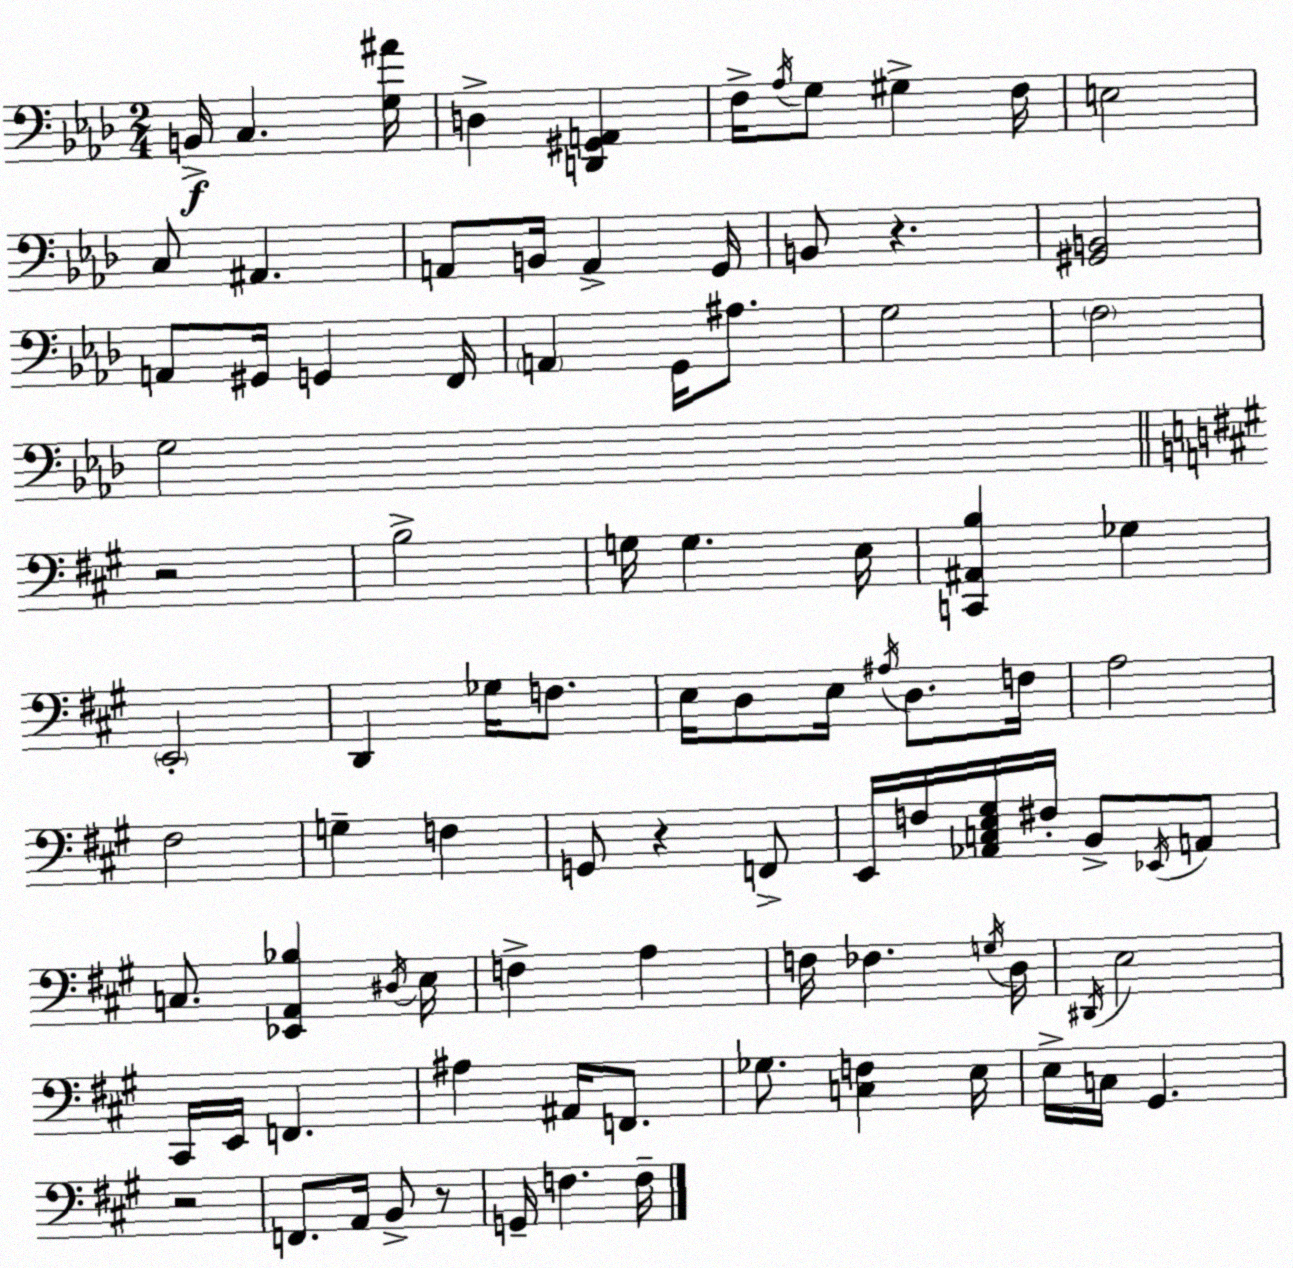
X:1
T:
M:2/4
L:1/8
K:Fm clef=bass
!f!!accent!=B,,/2 C,3 [G,^A]/2 | !accent!=D,2 [=D,,^G,,=A,,]2 | !accent!F,/2 {/A,/2} G, !accent!^G,2 F,/2 | =E,4 |
C, ^A,,3 | =A,, =B,,/2 !accent!=A,,2 G,,/2 | =B,, z3 | [^G,,=B,,]4 |
=A,, ^G,,/2 =G,,2 F,,/2 | =A,,2 G,,/2 ^A,3/2 | G,4 | F,4 |
G,4 ||
K:A clef=bass
z4 | !accent!B,4 | =G,/2 =G,3 E,/2 | [=C,,^A,,B,]2 _G,2 |
.E,,4 | D,,2 _G,/2 =F,3/2 | E,/2 D, E,/2 {/^A,/2} D,3/2 =F,/2 | A,4 |
F,4 | !tenuto!=G,2 =F,2 | =G,, z2 !accent!=F,, | E,,/2 =F,/2 [_A,,=C,E,G,]/2 .^F,/2 !accent!B,, {/_E,,/2} =A,, |
=C,3/2 [_E,,A,,_B,]2 {/^D,/2} =E,/2 | !accent!=F,2 A,2 | =F,/2 _F,3 {/=G,/2} D,/2 | {/^D,,/2} E,4 |
C,,/2 E,,/2 =F,,3 | ^A,2 ^A,,/2 =F,,3/2 | _G,3/2 [=C,=F,]2 E,/2 | !accent!E,/2 =C,/2 G,,3 |
z4 | =F,,3/2 A,,/2 !accent!B,, z | !tenuto!=G,,/2 =F,3 !tenuto!=F,/2 |]